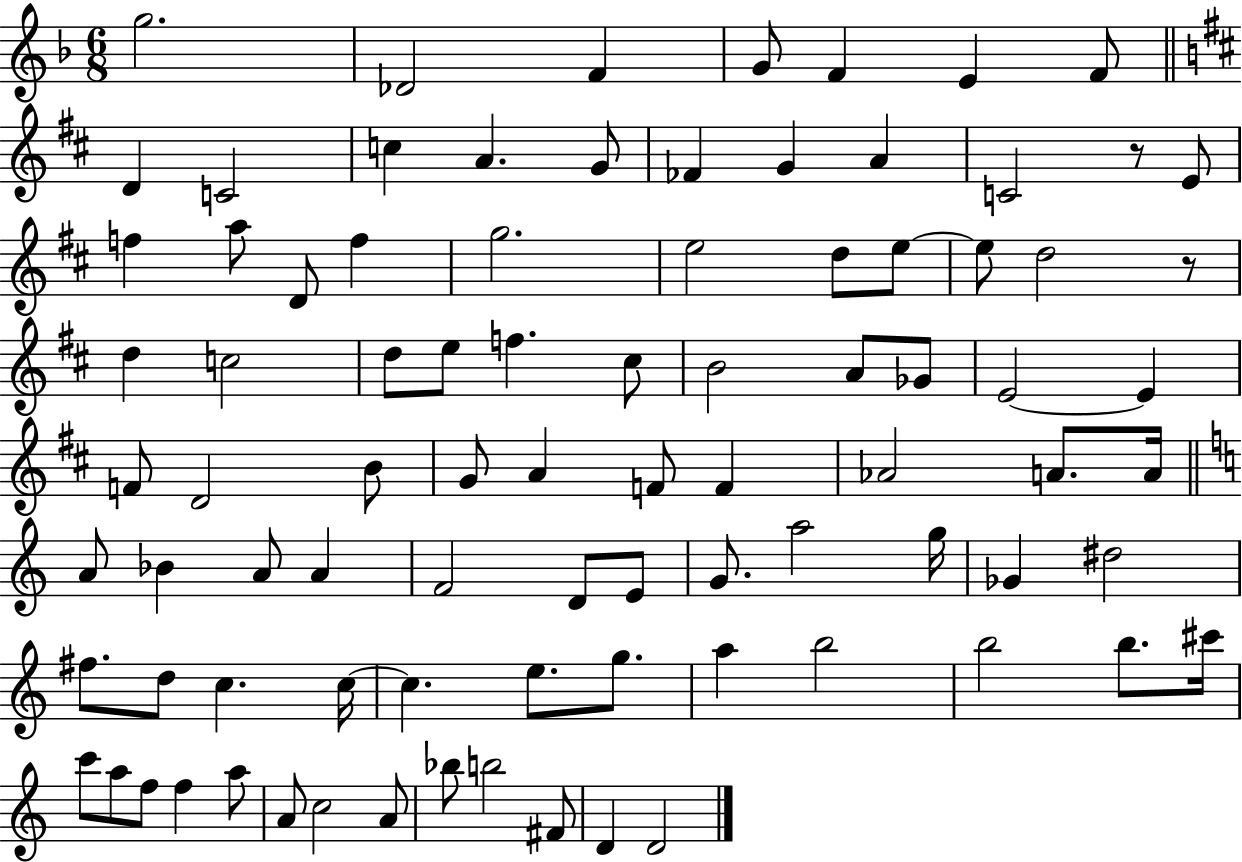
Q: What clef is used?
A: treble